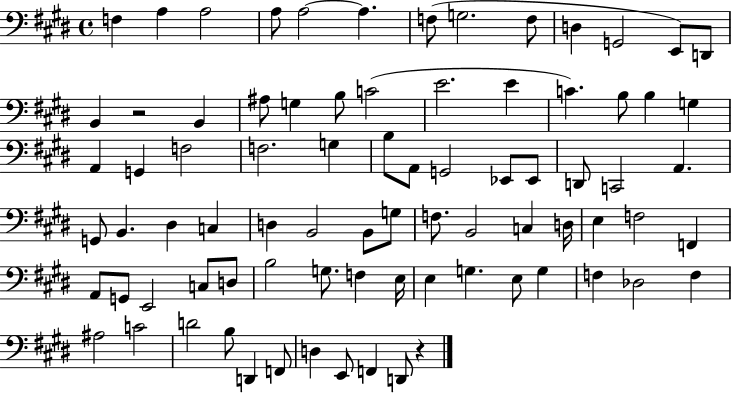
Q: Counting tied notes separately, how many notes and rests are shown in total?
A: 81